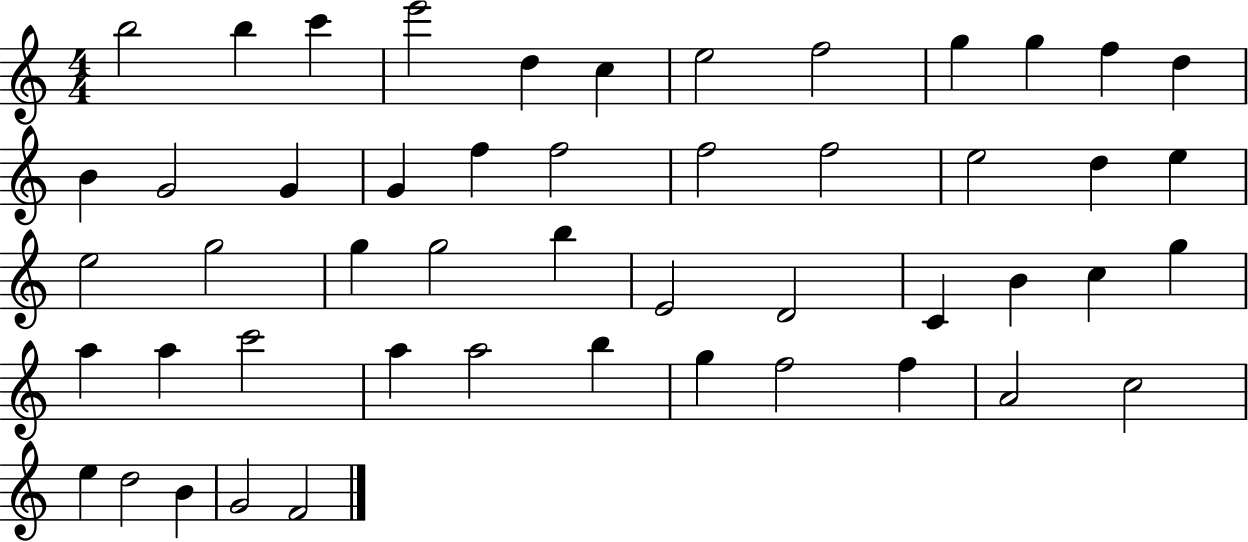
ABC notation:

X:1
T:
M:4/4
L:1/8
K:C
b4 b2 c'2 | e'4 d2 c2 | e4 f4 | g2 g2 f2 d2 |
B2 G4 G2 | G2 f2 f4 | f4 f4 | e4 d2 e2 |
e4 g4 | g2 g4 b2 | E4 D4 | C2 B2 c2 g2 |
a2 a2 c'4 | a2 a4 b2 | g2 f4 f2 | A4 c4 |
e2 d4 B2 | G4 F4 |]